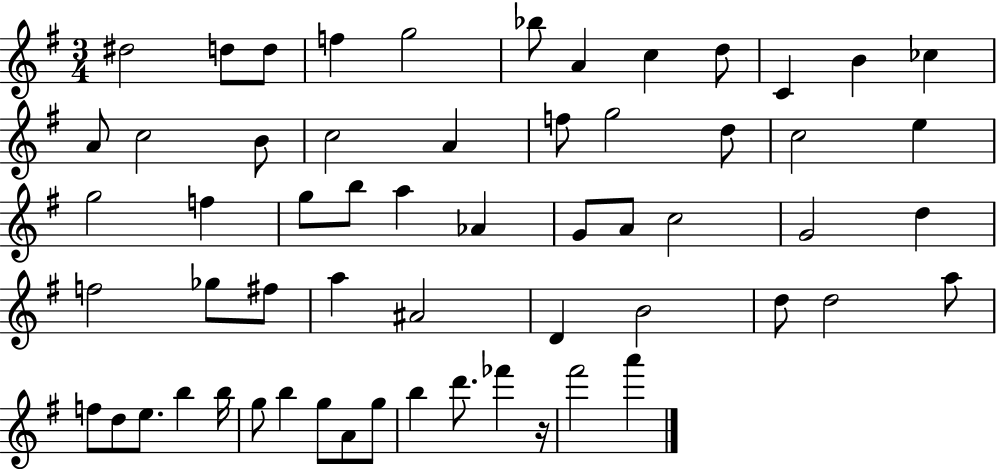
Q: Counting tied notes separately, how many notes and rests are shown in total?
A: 59